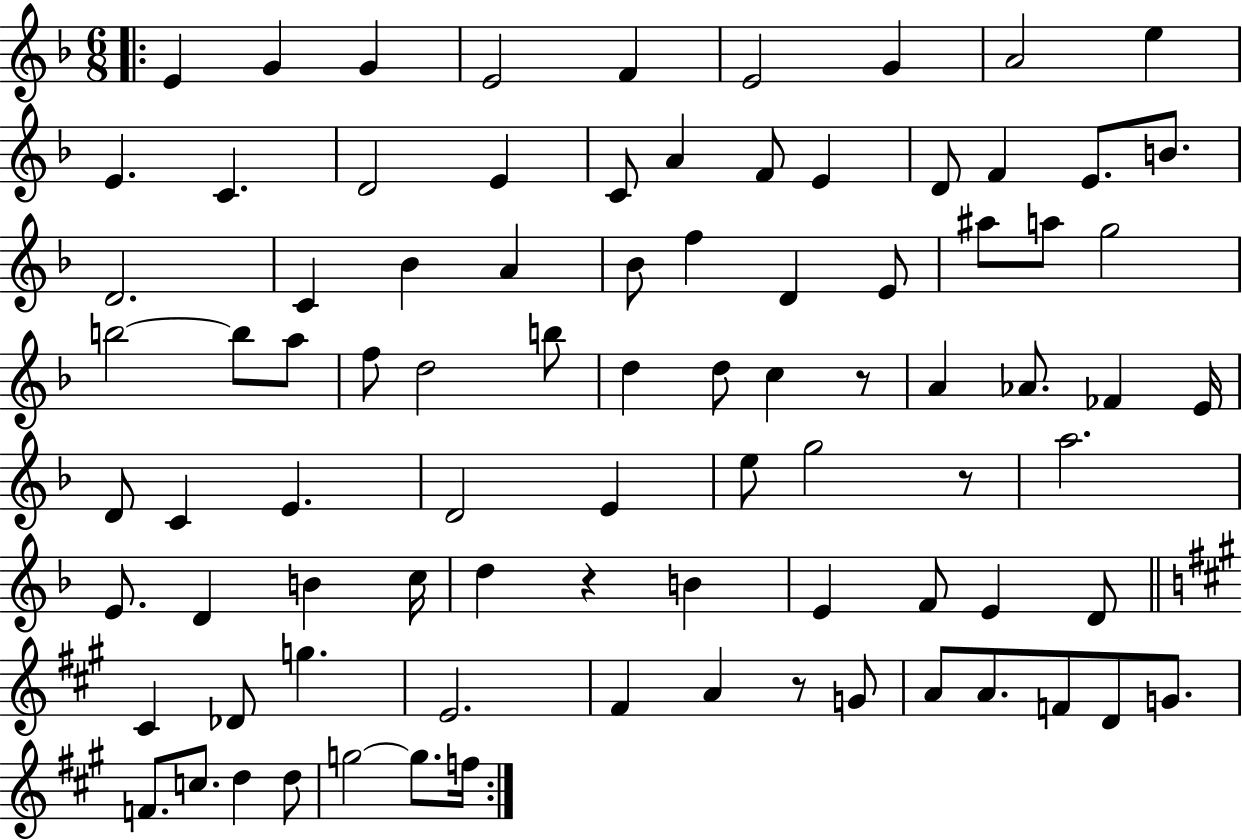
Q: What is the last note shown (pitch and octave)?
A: F5